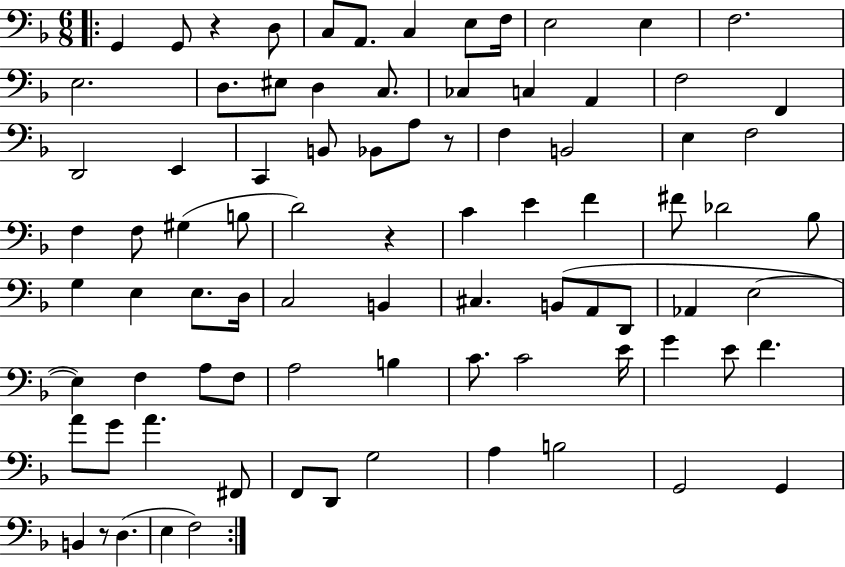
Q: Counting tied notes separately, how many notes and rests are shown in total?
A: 85